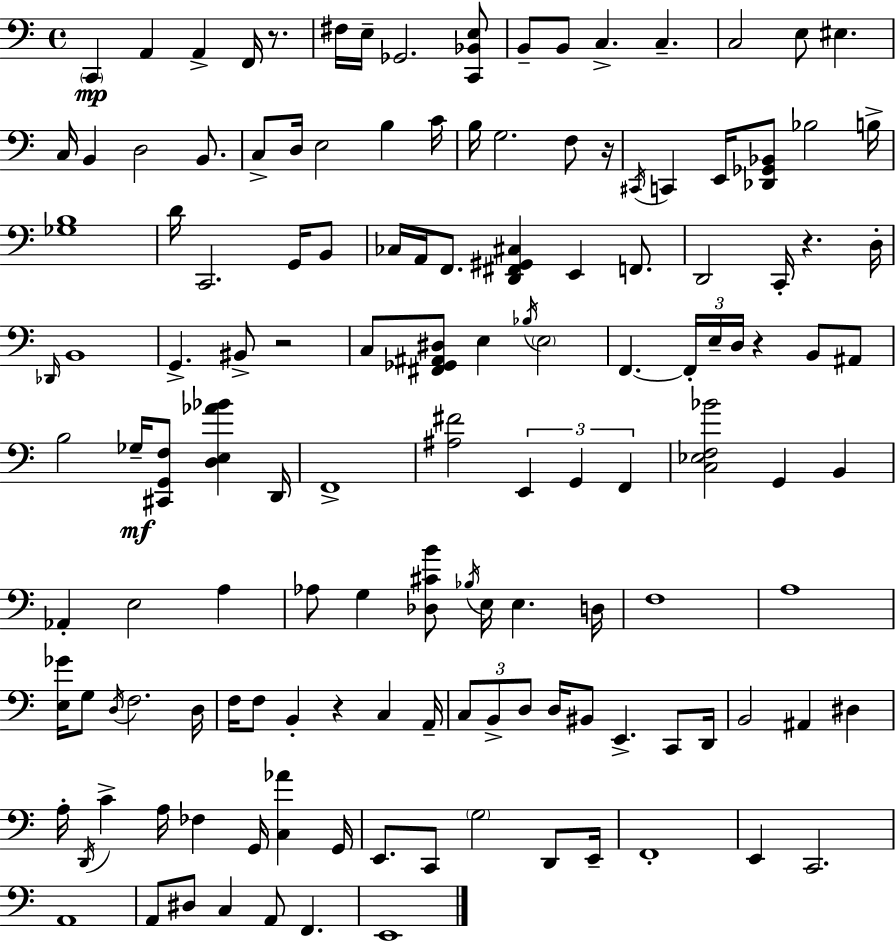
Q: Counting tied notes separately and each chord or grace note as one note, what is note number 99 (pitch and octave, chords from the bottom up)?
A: B2